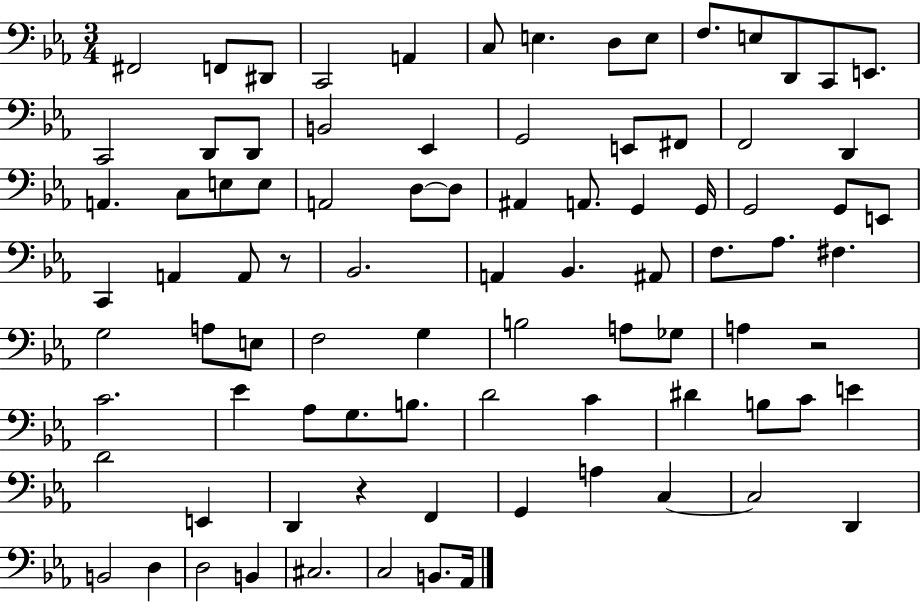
{
  \clef bass
  \numericTimeSignature
  \time 3/4
  \key ees \major
  fis,2 f,8 dis,8 | c,2 a,4 | c8 e4. d8 e8 | f8. e8 d,8 c,8 e,8. | \break c,2 d,8 d,8 | b,2 ees,4 | g,2 e,8 fis,8 | f,2 d,4 | \break a,4. c8 e8 e8 | a,2 d8~ d8 | ais,4 a,8. g,4 g,16 | g,2 g,8 e,8 | \break c,4 a,4 a,8 r8 | bes,2. | a,4 bes,4. ais,8 | f8. aes8. fis4. | \break g2 a8 e8 | f2 g4 | b2 a8 ges8 | a4 r2 | \break c'2. | ees'4 aes8 g8. b8. | d'2 c'4 | dis'4 b8 c'8 e'4 | \break d'2 e,4 | d,4 r4 f,4 | g,4 a4 c4~ | c2 d,4 | \break b,2 d4 | d2 b,4 | cis2. | c2 b,8. aes,16 | \break \bar "|."
}